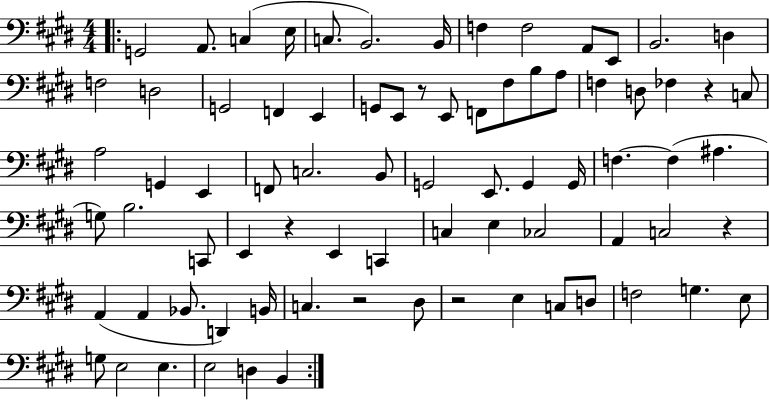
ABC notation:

X:1
T:
M:4/4
L:1/8
K:E clef=bass
|: =G,,4 A,,3/2 (=C,2 E,/2 | =C,3/2 B,,6) B,,/2 | =F,2 =F,4 A,, E,, | B,,6 =D,2 |
=F,4 =D,4 | =G,,4 =F,,2 E,,2 | =G,, E,, z E,, =F,, ^F, B, A, | =F,2 =D, _F,2 z2 =C, |
A,4 =G,,2 E,,2 | =F,, =C,6 B,, | =G,,4 E,,3/2 =G,,2 =G,,/2 | =F,3- (=F,2 ^A,3 |
=G,) B,6 =C,, | E,,2 z2 E,,2 =C,,2 | =C,2 E,2 _C,4 | A,,2 =C,4 z2 |
(A,,2 A,,2 _B,,3/2 =D,,2) =B,,/2 | =C,3 z4 D, | z4 E,2 =C, =D, | =F,4 =G,3 E, |
=G, E,4 E,3 | E,4 =D,2 B,,2 :|